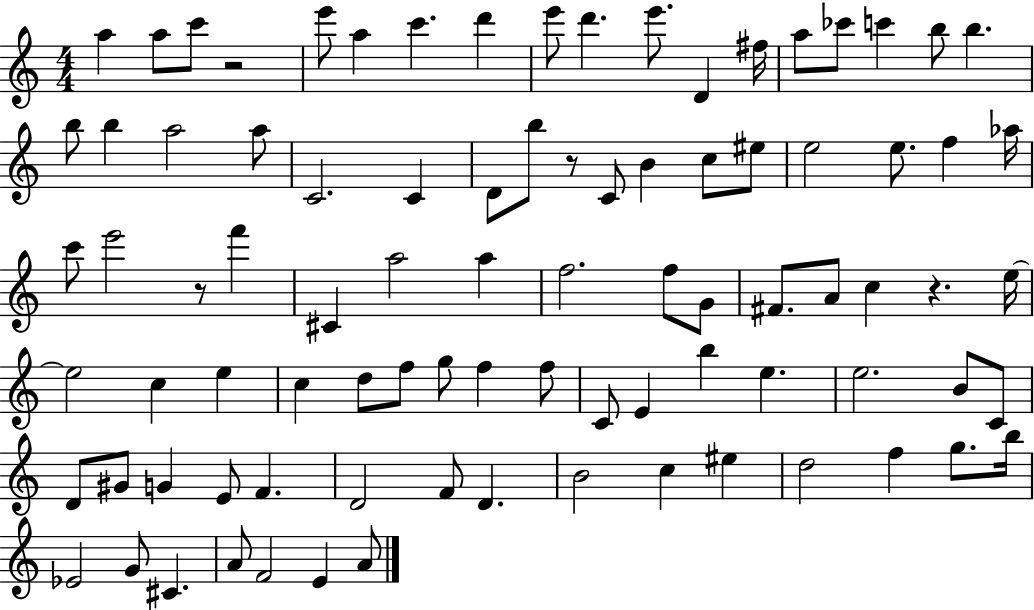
A5/q A5/e C6/e R/h E6/e A5/q C6/q. D6/q E6/e D6/q. E6/e. D4/q F#5/s A5/e Cb6/e C6/q B5/e B5/q. B5/e B5/q A5/h A5/e C4/h. C4/q D4/e B5/e R/e C4/e B4/q C5/e E#5/e E5/h E5/e. F5/q Ab5/s C6/e E6/h R/e F6/q C#4/q A5/h A5/q F5/h. F5/e G4/e F#4/e. A4/e C5/q R/q. E5/s E5/h C5/q E5/q C5/q D5/e F5/e G5/e F5/q F5/e C4/e E4/q B5/q E5/q. E5/h. B4/e C4/e D4/e G#4/e G4/q E4/e F4/q. D4/h F4/e D4/q. B4/h C5/q E#5/q D5/h F5/q G5/e. B5/s Eb4/h G4/e C#4/q. A4/e F4/h E4/q A4/e